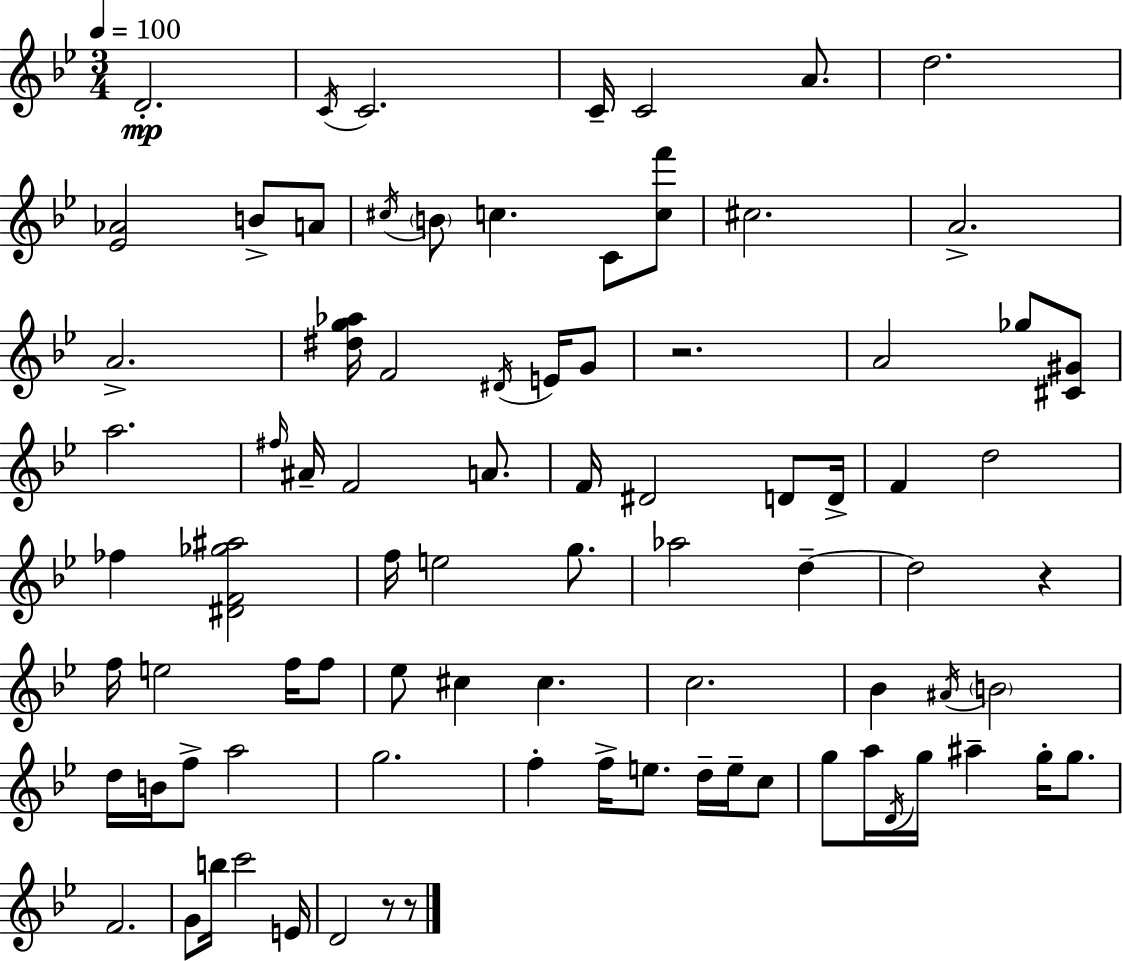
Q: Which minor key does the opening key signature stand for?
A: G minor